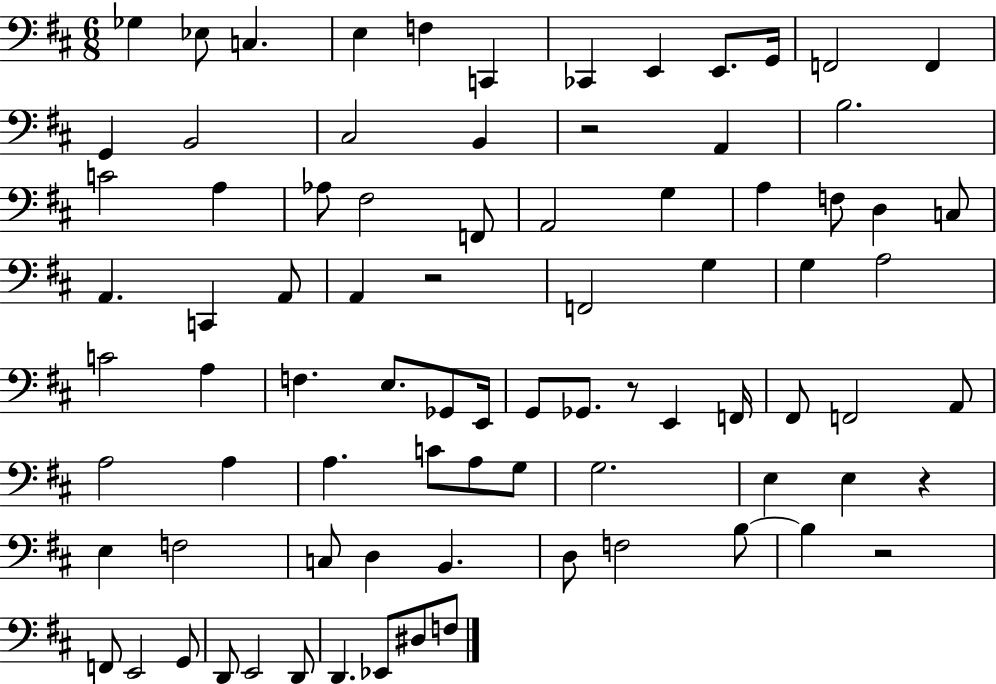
{
  \clef bass
  \numericTimeSignature
  \time 6/8
  \key d \major
  ges4 ees8 c4. | e4 f4 c,4 | ces,4 e,4 e,8. g,16 | f,2 f,4 | \break g,4 b,2 | cis2 b,4 | r2 a,4 | b2. | \break c'2 a4 | aes8 fis2 f,8 | a,2 g4 | a4 f8 d4 c8 | \break a,4. c,4 a,8 | a,4 r2 | f,2 g4 | g4 a2 | \break c'2 a4 | f4. e8. ges,8 e,16 | g,8 ges,8. r8 e,4 f,16 | fis,8 f,2 a,8 | \break a2 a4 | a4. c'8 a8 g8 | g2. | e4 e4 r4 | \break e4 f2 | c8 d4 b,4. | d8 f2 b8~ | b4 r2 | \break f,8 e,2 g,8 | d,8 e,2 d,8 | d,4. ees,8 dis8 f8 | \bar "|."
}